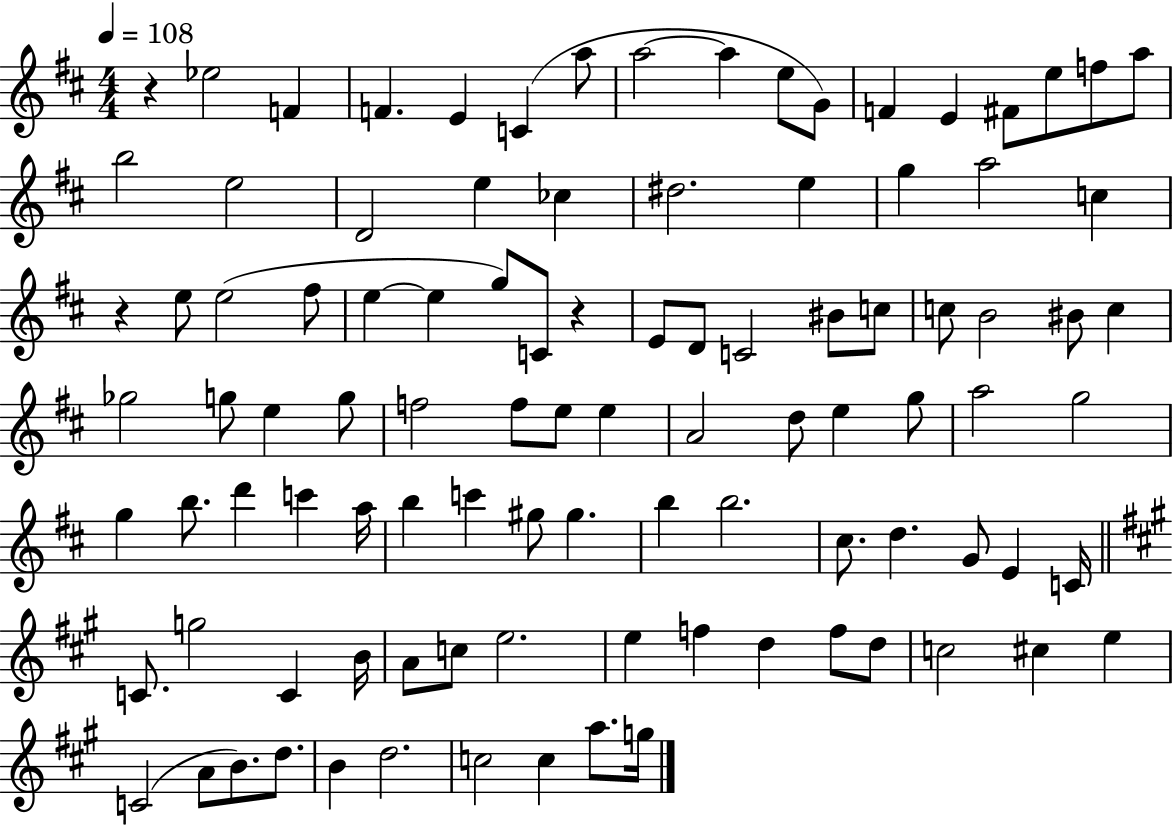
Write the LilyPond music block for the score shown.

{
  \clef treble
  \numericTimeSignature
  \time 4/4
  \key d \major
  \tempo 4 = 108
  r4 ees''2 f'4 | f'4. e'4 c'4( a''8 | a''2~ a''4 e''8 g'8) | f'4 e'4 fis'8 e''8 f''8 a''8 | \break b''2 e''2 | d'2 e''4 ces''4 | dis''2. e''4 | g''4 a''2 c''4 | \break r4 e''8 e''2( fis''8 | e''4~ e''4 g''8) c'8 r4 | e'8 d'8 c'2 bis'8 c''8 | c''8 b'2 bis'8 c''4 | \break ges''2 g''8 e''4 g''8 | f''2 f''8 e''8 e''4 | a'2 d''8 e''4 g''8 | a''2 g''2 | \break g''4 b''8. d'''4 c'''4 a''16 | b''4 c'''4 gis''8 gis''4. | b''4 b''2. | cis''8. d''4. g'8 e'4 c'16 | \break \bar "||" \break \key a \major c'8. g''2 c'4 b'16 | a'8 c''8 e''2. | e''4 f''4 d''4 f''8 d''8 | c''2 cis''4 e''4 | \break c'2( a'8 b'8.) d''8. | b'4 d''2. | c''2 c''4 a''8. g''16 | \bar "|."
}